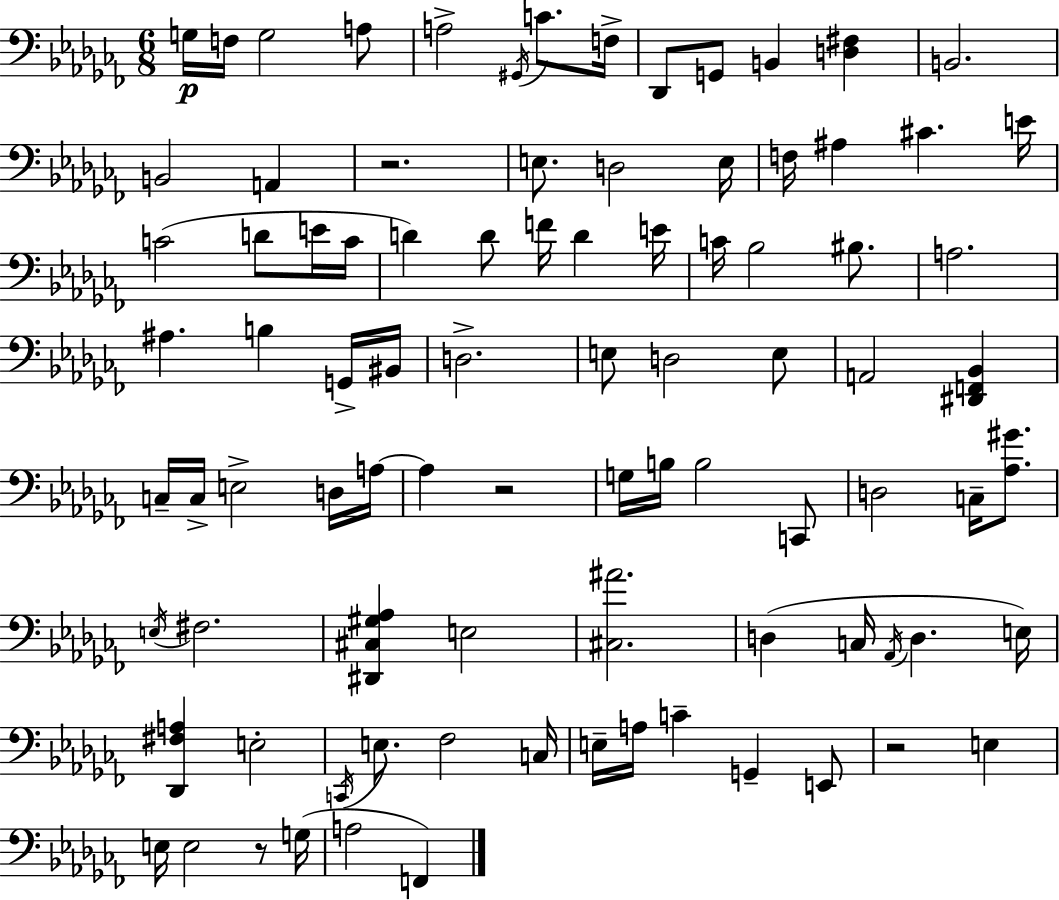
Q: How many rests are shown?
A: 4